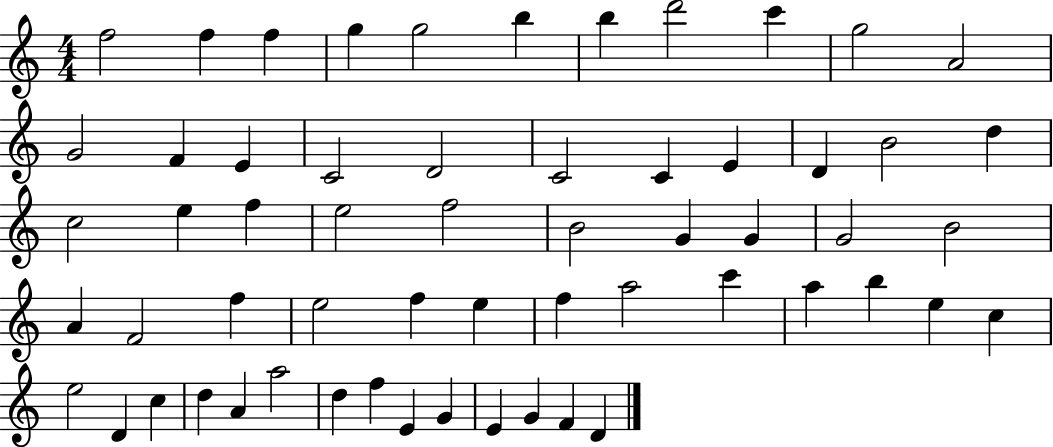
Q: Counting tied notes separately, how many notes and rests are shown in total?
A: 59